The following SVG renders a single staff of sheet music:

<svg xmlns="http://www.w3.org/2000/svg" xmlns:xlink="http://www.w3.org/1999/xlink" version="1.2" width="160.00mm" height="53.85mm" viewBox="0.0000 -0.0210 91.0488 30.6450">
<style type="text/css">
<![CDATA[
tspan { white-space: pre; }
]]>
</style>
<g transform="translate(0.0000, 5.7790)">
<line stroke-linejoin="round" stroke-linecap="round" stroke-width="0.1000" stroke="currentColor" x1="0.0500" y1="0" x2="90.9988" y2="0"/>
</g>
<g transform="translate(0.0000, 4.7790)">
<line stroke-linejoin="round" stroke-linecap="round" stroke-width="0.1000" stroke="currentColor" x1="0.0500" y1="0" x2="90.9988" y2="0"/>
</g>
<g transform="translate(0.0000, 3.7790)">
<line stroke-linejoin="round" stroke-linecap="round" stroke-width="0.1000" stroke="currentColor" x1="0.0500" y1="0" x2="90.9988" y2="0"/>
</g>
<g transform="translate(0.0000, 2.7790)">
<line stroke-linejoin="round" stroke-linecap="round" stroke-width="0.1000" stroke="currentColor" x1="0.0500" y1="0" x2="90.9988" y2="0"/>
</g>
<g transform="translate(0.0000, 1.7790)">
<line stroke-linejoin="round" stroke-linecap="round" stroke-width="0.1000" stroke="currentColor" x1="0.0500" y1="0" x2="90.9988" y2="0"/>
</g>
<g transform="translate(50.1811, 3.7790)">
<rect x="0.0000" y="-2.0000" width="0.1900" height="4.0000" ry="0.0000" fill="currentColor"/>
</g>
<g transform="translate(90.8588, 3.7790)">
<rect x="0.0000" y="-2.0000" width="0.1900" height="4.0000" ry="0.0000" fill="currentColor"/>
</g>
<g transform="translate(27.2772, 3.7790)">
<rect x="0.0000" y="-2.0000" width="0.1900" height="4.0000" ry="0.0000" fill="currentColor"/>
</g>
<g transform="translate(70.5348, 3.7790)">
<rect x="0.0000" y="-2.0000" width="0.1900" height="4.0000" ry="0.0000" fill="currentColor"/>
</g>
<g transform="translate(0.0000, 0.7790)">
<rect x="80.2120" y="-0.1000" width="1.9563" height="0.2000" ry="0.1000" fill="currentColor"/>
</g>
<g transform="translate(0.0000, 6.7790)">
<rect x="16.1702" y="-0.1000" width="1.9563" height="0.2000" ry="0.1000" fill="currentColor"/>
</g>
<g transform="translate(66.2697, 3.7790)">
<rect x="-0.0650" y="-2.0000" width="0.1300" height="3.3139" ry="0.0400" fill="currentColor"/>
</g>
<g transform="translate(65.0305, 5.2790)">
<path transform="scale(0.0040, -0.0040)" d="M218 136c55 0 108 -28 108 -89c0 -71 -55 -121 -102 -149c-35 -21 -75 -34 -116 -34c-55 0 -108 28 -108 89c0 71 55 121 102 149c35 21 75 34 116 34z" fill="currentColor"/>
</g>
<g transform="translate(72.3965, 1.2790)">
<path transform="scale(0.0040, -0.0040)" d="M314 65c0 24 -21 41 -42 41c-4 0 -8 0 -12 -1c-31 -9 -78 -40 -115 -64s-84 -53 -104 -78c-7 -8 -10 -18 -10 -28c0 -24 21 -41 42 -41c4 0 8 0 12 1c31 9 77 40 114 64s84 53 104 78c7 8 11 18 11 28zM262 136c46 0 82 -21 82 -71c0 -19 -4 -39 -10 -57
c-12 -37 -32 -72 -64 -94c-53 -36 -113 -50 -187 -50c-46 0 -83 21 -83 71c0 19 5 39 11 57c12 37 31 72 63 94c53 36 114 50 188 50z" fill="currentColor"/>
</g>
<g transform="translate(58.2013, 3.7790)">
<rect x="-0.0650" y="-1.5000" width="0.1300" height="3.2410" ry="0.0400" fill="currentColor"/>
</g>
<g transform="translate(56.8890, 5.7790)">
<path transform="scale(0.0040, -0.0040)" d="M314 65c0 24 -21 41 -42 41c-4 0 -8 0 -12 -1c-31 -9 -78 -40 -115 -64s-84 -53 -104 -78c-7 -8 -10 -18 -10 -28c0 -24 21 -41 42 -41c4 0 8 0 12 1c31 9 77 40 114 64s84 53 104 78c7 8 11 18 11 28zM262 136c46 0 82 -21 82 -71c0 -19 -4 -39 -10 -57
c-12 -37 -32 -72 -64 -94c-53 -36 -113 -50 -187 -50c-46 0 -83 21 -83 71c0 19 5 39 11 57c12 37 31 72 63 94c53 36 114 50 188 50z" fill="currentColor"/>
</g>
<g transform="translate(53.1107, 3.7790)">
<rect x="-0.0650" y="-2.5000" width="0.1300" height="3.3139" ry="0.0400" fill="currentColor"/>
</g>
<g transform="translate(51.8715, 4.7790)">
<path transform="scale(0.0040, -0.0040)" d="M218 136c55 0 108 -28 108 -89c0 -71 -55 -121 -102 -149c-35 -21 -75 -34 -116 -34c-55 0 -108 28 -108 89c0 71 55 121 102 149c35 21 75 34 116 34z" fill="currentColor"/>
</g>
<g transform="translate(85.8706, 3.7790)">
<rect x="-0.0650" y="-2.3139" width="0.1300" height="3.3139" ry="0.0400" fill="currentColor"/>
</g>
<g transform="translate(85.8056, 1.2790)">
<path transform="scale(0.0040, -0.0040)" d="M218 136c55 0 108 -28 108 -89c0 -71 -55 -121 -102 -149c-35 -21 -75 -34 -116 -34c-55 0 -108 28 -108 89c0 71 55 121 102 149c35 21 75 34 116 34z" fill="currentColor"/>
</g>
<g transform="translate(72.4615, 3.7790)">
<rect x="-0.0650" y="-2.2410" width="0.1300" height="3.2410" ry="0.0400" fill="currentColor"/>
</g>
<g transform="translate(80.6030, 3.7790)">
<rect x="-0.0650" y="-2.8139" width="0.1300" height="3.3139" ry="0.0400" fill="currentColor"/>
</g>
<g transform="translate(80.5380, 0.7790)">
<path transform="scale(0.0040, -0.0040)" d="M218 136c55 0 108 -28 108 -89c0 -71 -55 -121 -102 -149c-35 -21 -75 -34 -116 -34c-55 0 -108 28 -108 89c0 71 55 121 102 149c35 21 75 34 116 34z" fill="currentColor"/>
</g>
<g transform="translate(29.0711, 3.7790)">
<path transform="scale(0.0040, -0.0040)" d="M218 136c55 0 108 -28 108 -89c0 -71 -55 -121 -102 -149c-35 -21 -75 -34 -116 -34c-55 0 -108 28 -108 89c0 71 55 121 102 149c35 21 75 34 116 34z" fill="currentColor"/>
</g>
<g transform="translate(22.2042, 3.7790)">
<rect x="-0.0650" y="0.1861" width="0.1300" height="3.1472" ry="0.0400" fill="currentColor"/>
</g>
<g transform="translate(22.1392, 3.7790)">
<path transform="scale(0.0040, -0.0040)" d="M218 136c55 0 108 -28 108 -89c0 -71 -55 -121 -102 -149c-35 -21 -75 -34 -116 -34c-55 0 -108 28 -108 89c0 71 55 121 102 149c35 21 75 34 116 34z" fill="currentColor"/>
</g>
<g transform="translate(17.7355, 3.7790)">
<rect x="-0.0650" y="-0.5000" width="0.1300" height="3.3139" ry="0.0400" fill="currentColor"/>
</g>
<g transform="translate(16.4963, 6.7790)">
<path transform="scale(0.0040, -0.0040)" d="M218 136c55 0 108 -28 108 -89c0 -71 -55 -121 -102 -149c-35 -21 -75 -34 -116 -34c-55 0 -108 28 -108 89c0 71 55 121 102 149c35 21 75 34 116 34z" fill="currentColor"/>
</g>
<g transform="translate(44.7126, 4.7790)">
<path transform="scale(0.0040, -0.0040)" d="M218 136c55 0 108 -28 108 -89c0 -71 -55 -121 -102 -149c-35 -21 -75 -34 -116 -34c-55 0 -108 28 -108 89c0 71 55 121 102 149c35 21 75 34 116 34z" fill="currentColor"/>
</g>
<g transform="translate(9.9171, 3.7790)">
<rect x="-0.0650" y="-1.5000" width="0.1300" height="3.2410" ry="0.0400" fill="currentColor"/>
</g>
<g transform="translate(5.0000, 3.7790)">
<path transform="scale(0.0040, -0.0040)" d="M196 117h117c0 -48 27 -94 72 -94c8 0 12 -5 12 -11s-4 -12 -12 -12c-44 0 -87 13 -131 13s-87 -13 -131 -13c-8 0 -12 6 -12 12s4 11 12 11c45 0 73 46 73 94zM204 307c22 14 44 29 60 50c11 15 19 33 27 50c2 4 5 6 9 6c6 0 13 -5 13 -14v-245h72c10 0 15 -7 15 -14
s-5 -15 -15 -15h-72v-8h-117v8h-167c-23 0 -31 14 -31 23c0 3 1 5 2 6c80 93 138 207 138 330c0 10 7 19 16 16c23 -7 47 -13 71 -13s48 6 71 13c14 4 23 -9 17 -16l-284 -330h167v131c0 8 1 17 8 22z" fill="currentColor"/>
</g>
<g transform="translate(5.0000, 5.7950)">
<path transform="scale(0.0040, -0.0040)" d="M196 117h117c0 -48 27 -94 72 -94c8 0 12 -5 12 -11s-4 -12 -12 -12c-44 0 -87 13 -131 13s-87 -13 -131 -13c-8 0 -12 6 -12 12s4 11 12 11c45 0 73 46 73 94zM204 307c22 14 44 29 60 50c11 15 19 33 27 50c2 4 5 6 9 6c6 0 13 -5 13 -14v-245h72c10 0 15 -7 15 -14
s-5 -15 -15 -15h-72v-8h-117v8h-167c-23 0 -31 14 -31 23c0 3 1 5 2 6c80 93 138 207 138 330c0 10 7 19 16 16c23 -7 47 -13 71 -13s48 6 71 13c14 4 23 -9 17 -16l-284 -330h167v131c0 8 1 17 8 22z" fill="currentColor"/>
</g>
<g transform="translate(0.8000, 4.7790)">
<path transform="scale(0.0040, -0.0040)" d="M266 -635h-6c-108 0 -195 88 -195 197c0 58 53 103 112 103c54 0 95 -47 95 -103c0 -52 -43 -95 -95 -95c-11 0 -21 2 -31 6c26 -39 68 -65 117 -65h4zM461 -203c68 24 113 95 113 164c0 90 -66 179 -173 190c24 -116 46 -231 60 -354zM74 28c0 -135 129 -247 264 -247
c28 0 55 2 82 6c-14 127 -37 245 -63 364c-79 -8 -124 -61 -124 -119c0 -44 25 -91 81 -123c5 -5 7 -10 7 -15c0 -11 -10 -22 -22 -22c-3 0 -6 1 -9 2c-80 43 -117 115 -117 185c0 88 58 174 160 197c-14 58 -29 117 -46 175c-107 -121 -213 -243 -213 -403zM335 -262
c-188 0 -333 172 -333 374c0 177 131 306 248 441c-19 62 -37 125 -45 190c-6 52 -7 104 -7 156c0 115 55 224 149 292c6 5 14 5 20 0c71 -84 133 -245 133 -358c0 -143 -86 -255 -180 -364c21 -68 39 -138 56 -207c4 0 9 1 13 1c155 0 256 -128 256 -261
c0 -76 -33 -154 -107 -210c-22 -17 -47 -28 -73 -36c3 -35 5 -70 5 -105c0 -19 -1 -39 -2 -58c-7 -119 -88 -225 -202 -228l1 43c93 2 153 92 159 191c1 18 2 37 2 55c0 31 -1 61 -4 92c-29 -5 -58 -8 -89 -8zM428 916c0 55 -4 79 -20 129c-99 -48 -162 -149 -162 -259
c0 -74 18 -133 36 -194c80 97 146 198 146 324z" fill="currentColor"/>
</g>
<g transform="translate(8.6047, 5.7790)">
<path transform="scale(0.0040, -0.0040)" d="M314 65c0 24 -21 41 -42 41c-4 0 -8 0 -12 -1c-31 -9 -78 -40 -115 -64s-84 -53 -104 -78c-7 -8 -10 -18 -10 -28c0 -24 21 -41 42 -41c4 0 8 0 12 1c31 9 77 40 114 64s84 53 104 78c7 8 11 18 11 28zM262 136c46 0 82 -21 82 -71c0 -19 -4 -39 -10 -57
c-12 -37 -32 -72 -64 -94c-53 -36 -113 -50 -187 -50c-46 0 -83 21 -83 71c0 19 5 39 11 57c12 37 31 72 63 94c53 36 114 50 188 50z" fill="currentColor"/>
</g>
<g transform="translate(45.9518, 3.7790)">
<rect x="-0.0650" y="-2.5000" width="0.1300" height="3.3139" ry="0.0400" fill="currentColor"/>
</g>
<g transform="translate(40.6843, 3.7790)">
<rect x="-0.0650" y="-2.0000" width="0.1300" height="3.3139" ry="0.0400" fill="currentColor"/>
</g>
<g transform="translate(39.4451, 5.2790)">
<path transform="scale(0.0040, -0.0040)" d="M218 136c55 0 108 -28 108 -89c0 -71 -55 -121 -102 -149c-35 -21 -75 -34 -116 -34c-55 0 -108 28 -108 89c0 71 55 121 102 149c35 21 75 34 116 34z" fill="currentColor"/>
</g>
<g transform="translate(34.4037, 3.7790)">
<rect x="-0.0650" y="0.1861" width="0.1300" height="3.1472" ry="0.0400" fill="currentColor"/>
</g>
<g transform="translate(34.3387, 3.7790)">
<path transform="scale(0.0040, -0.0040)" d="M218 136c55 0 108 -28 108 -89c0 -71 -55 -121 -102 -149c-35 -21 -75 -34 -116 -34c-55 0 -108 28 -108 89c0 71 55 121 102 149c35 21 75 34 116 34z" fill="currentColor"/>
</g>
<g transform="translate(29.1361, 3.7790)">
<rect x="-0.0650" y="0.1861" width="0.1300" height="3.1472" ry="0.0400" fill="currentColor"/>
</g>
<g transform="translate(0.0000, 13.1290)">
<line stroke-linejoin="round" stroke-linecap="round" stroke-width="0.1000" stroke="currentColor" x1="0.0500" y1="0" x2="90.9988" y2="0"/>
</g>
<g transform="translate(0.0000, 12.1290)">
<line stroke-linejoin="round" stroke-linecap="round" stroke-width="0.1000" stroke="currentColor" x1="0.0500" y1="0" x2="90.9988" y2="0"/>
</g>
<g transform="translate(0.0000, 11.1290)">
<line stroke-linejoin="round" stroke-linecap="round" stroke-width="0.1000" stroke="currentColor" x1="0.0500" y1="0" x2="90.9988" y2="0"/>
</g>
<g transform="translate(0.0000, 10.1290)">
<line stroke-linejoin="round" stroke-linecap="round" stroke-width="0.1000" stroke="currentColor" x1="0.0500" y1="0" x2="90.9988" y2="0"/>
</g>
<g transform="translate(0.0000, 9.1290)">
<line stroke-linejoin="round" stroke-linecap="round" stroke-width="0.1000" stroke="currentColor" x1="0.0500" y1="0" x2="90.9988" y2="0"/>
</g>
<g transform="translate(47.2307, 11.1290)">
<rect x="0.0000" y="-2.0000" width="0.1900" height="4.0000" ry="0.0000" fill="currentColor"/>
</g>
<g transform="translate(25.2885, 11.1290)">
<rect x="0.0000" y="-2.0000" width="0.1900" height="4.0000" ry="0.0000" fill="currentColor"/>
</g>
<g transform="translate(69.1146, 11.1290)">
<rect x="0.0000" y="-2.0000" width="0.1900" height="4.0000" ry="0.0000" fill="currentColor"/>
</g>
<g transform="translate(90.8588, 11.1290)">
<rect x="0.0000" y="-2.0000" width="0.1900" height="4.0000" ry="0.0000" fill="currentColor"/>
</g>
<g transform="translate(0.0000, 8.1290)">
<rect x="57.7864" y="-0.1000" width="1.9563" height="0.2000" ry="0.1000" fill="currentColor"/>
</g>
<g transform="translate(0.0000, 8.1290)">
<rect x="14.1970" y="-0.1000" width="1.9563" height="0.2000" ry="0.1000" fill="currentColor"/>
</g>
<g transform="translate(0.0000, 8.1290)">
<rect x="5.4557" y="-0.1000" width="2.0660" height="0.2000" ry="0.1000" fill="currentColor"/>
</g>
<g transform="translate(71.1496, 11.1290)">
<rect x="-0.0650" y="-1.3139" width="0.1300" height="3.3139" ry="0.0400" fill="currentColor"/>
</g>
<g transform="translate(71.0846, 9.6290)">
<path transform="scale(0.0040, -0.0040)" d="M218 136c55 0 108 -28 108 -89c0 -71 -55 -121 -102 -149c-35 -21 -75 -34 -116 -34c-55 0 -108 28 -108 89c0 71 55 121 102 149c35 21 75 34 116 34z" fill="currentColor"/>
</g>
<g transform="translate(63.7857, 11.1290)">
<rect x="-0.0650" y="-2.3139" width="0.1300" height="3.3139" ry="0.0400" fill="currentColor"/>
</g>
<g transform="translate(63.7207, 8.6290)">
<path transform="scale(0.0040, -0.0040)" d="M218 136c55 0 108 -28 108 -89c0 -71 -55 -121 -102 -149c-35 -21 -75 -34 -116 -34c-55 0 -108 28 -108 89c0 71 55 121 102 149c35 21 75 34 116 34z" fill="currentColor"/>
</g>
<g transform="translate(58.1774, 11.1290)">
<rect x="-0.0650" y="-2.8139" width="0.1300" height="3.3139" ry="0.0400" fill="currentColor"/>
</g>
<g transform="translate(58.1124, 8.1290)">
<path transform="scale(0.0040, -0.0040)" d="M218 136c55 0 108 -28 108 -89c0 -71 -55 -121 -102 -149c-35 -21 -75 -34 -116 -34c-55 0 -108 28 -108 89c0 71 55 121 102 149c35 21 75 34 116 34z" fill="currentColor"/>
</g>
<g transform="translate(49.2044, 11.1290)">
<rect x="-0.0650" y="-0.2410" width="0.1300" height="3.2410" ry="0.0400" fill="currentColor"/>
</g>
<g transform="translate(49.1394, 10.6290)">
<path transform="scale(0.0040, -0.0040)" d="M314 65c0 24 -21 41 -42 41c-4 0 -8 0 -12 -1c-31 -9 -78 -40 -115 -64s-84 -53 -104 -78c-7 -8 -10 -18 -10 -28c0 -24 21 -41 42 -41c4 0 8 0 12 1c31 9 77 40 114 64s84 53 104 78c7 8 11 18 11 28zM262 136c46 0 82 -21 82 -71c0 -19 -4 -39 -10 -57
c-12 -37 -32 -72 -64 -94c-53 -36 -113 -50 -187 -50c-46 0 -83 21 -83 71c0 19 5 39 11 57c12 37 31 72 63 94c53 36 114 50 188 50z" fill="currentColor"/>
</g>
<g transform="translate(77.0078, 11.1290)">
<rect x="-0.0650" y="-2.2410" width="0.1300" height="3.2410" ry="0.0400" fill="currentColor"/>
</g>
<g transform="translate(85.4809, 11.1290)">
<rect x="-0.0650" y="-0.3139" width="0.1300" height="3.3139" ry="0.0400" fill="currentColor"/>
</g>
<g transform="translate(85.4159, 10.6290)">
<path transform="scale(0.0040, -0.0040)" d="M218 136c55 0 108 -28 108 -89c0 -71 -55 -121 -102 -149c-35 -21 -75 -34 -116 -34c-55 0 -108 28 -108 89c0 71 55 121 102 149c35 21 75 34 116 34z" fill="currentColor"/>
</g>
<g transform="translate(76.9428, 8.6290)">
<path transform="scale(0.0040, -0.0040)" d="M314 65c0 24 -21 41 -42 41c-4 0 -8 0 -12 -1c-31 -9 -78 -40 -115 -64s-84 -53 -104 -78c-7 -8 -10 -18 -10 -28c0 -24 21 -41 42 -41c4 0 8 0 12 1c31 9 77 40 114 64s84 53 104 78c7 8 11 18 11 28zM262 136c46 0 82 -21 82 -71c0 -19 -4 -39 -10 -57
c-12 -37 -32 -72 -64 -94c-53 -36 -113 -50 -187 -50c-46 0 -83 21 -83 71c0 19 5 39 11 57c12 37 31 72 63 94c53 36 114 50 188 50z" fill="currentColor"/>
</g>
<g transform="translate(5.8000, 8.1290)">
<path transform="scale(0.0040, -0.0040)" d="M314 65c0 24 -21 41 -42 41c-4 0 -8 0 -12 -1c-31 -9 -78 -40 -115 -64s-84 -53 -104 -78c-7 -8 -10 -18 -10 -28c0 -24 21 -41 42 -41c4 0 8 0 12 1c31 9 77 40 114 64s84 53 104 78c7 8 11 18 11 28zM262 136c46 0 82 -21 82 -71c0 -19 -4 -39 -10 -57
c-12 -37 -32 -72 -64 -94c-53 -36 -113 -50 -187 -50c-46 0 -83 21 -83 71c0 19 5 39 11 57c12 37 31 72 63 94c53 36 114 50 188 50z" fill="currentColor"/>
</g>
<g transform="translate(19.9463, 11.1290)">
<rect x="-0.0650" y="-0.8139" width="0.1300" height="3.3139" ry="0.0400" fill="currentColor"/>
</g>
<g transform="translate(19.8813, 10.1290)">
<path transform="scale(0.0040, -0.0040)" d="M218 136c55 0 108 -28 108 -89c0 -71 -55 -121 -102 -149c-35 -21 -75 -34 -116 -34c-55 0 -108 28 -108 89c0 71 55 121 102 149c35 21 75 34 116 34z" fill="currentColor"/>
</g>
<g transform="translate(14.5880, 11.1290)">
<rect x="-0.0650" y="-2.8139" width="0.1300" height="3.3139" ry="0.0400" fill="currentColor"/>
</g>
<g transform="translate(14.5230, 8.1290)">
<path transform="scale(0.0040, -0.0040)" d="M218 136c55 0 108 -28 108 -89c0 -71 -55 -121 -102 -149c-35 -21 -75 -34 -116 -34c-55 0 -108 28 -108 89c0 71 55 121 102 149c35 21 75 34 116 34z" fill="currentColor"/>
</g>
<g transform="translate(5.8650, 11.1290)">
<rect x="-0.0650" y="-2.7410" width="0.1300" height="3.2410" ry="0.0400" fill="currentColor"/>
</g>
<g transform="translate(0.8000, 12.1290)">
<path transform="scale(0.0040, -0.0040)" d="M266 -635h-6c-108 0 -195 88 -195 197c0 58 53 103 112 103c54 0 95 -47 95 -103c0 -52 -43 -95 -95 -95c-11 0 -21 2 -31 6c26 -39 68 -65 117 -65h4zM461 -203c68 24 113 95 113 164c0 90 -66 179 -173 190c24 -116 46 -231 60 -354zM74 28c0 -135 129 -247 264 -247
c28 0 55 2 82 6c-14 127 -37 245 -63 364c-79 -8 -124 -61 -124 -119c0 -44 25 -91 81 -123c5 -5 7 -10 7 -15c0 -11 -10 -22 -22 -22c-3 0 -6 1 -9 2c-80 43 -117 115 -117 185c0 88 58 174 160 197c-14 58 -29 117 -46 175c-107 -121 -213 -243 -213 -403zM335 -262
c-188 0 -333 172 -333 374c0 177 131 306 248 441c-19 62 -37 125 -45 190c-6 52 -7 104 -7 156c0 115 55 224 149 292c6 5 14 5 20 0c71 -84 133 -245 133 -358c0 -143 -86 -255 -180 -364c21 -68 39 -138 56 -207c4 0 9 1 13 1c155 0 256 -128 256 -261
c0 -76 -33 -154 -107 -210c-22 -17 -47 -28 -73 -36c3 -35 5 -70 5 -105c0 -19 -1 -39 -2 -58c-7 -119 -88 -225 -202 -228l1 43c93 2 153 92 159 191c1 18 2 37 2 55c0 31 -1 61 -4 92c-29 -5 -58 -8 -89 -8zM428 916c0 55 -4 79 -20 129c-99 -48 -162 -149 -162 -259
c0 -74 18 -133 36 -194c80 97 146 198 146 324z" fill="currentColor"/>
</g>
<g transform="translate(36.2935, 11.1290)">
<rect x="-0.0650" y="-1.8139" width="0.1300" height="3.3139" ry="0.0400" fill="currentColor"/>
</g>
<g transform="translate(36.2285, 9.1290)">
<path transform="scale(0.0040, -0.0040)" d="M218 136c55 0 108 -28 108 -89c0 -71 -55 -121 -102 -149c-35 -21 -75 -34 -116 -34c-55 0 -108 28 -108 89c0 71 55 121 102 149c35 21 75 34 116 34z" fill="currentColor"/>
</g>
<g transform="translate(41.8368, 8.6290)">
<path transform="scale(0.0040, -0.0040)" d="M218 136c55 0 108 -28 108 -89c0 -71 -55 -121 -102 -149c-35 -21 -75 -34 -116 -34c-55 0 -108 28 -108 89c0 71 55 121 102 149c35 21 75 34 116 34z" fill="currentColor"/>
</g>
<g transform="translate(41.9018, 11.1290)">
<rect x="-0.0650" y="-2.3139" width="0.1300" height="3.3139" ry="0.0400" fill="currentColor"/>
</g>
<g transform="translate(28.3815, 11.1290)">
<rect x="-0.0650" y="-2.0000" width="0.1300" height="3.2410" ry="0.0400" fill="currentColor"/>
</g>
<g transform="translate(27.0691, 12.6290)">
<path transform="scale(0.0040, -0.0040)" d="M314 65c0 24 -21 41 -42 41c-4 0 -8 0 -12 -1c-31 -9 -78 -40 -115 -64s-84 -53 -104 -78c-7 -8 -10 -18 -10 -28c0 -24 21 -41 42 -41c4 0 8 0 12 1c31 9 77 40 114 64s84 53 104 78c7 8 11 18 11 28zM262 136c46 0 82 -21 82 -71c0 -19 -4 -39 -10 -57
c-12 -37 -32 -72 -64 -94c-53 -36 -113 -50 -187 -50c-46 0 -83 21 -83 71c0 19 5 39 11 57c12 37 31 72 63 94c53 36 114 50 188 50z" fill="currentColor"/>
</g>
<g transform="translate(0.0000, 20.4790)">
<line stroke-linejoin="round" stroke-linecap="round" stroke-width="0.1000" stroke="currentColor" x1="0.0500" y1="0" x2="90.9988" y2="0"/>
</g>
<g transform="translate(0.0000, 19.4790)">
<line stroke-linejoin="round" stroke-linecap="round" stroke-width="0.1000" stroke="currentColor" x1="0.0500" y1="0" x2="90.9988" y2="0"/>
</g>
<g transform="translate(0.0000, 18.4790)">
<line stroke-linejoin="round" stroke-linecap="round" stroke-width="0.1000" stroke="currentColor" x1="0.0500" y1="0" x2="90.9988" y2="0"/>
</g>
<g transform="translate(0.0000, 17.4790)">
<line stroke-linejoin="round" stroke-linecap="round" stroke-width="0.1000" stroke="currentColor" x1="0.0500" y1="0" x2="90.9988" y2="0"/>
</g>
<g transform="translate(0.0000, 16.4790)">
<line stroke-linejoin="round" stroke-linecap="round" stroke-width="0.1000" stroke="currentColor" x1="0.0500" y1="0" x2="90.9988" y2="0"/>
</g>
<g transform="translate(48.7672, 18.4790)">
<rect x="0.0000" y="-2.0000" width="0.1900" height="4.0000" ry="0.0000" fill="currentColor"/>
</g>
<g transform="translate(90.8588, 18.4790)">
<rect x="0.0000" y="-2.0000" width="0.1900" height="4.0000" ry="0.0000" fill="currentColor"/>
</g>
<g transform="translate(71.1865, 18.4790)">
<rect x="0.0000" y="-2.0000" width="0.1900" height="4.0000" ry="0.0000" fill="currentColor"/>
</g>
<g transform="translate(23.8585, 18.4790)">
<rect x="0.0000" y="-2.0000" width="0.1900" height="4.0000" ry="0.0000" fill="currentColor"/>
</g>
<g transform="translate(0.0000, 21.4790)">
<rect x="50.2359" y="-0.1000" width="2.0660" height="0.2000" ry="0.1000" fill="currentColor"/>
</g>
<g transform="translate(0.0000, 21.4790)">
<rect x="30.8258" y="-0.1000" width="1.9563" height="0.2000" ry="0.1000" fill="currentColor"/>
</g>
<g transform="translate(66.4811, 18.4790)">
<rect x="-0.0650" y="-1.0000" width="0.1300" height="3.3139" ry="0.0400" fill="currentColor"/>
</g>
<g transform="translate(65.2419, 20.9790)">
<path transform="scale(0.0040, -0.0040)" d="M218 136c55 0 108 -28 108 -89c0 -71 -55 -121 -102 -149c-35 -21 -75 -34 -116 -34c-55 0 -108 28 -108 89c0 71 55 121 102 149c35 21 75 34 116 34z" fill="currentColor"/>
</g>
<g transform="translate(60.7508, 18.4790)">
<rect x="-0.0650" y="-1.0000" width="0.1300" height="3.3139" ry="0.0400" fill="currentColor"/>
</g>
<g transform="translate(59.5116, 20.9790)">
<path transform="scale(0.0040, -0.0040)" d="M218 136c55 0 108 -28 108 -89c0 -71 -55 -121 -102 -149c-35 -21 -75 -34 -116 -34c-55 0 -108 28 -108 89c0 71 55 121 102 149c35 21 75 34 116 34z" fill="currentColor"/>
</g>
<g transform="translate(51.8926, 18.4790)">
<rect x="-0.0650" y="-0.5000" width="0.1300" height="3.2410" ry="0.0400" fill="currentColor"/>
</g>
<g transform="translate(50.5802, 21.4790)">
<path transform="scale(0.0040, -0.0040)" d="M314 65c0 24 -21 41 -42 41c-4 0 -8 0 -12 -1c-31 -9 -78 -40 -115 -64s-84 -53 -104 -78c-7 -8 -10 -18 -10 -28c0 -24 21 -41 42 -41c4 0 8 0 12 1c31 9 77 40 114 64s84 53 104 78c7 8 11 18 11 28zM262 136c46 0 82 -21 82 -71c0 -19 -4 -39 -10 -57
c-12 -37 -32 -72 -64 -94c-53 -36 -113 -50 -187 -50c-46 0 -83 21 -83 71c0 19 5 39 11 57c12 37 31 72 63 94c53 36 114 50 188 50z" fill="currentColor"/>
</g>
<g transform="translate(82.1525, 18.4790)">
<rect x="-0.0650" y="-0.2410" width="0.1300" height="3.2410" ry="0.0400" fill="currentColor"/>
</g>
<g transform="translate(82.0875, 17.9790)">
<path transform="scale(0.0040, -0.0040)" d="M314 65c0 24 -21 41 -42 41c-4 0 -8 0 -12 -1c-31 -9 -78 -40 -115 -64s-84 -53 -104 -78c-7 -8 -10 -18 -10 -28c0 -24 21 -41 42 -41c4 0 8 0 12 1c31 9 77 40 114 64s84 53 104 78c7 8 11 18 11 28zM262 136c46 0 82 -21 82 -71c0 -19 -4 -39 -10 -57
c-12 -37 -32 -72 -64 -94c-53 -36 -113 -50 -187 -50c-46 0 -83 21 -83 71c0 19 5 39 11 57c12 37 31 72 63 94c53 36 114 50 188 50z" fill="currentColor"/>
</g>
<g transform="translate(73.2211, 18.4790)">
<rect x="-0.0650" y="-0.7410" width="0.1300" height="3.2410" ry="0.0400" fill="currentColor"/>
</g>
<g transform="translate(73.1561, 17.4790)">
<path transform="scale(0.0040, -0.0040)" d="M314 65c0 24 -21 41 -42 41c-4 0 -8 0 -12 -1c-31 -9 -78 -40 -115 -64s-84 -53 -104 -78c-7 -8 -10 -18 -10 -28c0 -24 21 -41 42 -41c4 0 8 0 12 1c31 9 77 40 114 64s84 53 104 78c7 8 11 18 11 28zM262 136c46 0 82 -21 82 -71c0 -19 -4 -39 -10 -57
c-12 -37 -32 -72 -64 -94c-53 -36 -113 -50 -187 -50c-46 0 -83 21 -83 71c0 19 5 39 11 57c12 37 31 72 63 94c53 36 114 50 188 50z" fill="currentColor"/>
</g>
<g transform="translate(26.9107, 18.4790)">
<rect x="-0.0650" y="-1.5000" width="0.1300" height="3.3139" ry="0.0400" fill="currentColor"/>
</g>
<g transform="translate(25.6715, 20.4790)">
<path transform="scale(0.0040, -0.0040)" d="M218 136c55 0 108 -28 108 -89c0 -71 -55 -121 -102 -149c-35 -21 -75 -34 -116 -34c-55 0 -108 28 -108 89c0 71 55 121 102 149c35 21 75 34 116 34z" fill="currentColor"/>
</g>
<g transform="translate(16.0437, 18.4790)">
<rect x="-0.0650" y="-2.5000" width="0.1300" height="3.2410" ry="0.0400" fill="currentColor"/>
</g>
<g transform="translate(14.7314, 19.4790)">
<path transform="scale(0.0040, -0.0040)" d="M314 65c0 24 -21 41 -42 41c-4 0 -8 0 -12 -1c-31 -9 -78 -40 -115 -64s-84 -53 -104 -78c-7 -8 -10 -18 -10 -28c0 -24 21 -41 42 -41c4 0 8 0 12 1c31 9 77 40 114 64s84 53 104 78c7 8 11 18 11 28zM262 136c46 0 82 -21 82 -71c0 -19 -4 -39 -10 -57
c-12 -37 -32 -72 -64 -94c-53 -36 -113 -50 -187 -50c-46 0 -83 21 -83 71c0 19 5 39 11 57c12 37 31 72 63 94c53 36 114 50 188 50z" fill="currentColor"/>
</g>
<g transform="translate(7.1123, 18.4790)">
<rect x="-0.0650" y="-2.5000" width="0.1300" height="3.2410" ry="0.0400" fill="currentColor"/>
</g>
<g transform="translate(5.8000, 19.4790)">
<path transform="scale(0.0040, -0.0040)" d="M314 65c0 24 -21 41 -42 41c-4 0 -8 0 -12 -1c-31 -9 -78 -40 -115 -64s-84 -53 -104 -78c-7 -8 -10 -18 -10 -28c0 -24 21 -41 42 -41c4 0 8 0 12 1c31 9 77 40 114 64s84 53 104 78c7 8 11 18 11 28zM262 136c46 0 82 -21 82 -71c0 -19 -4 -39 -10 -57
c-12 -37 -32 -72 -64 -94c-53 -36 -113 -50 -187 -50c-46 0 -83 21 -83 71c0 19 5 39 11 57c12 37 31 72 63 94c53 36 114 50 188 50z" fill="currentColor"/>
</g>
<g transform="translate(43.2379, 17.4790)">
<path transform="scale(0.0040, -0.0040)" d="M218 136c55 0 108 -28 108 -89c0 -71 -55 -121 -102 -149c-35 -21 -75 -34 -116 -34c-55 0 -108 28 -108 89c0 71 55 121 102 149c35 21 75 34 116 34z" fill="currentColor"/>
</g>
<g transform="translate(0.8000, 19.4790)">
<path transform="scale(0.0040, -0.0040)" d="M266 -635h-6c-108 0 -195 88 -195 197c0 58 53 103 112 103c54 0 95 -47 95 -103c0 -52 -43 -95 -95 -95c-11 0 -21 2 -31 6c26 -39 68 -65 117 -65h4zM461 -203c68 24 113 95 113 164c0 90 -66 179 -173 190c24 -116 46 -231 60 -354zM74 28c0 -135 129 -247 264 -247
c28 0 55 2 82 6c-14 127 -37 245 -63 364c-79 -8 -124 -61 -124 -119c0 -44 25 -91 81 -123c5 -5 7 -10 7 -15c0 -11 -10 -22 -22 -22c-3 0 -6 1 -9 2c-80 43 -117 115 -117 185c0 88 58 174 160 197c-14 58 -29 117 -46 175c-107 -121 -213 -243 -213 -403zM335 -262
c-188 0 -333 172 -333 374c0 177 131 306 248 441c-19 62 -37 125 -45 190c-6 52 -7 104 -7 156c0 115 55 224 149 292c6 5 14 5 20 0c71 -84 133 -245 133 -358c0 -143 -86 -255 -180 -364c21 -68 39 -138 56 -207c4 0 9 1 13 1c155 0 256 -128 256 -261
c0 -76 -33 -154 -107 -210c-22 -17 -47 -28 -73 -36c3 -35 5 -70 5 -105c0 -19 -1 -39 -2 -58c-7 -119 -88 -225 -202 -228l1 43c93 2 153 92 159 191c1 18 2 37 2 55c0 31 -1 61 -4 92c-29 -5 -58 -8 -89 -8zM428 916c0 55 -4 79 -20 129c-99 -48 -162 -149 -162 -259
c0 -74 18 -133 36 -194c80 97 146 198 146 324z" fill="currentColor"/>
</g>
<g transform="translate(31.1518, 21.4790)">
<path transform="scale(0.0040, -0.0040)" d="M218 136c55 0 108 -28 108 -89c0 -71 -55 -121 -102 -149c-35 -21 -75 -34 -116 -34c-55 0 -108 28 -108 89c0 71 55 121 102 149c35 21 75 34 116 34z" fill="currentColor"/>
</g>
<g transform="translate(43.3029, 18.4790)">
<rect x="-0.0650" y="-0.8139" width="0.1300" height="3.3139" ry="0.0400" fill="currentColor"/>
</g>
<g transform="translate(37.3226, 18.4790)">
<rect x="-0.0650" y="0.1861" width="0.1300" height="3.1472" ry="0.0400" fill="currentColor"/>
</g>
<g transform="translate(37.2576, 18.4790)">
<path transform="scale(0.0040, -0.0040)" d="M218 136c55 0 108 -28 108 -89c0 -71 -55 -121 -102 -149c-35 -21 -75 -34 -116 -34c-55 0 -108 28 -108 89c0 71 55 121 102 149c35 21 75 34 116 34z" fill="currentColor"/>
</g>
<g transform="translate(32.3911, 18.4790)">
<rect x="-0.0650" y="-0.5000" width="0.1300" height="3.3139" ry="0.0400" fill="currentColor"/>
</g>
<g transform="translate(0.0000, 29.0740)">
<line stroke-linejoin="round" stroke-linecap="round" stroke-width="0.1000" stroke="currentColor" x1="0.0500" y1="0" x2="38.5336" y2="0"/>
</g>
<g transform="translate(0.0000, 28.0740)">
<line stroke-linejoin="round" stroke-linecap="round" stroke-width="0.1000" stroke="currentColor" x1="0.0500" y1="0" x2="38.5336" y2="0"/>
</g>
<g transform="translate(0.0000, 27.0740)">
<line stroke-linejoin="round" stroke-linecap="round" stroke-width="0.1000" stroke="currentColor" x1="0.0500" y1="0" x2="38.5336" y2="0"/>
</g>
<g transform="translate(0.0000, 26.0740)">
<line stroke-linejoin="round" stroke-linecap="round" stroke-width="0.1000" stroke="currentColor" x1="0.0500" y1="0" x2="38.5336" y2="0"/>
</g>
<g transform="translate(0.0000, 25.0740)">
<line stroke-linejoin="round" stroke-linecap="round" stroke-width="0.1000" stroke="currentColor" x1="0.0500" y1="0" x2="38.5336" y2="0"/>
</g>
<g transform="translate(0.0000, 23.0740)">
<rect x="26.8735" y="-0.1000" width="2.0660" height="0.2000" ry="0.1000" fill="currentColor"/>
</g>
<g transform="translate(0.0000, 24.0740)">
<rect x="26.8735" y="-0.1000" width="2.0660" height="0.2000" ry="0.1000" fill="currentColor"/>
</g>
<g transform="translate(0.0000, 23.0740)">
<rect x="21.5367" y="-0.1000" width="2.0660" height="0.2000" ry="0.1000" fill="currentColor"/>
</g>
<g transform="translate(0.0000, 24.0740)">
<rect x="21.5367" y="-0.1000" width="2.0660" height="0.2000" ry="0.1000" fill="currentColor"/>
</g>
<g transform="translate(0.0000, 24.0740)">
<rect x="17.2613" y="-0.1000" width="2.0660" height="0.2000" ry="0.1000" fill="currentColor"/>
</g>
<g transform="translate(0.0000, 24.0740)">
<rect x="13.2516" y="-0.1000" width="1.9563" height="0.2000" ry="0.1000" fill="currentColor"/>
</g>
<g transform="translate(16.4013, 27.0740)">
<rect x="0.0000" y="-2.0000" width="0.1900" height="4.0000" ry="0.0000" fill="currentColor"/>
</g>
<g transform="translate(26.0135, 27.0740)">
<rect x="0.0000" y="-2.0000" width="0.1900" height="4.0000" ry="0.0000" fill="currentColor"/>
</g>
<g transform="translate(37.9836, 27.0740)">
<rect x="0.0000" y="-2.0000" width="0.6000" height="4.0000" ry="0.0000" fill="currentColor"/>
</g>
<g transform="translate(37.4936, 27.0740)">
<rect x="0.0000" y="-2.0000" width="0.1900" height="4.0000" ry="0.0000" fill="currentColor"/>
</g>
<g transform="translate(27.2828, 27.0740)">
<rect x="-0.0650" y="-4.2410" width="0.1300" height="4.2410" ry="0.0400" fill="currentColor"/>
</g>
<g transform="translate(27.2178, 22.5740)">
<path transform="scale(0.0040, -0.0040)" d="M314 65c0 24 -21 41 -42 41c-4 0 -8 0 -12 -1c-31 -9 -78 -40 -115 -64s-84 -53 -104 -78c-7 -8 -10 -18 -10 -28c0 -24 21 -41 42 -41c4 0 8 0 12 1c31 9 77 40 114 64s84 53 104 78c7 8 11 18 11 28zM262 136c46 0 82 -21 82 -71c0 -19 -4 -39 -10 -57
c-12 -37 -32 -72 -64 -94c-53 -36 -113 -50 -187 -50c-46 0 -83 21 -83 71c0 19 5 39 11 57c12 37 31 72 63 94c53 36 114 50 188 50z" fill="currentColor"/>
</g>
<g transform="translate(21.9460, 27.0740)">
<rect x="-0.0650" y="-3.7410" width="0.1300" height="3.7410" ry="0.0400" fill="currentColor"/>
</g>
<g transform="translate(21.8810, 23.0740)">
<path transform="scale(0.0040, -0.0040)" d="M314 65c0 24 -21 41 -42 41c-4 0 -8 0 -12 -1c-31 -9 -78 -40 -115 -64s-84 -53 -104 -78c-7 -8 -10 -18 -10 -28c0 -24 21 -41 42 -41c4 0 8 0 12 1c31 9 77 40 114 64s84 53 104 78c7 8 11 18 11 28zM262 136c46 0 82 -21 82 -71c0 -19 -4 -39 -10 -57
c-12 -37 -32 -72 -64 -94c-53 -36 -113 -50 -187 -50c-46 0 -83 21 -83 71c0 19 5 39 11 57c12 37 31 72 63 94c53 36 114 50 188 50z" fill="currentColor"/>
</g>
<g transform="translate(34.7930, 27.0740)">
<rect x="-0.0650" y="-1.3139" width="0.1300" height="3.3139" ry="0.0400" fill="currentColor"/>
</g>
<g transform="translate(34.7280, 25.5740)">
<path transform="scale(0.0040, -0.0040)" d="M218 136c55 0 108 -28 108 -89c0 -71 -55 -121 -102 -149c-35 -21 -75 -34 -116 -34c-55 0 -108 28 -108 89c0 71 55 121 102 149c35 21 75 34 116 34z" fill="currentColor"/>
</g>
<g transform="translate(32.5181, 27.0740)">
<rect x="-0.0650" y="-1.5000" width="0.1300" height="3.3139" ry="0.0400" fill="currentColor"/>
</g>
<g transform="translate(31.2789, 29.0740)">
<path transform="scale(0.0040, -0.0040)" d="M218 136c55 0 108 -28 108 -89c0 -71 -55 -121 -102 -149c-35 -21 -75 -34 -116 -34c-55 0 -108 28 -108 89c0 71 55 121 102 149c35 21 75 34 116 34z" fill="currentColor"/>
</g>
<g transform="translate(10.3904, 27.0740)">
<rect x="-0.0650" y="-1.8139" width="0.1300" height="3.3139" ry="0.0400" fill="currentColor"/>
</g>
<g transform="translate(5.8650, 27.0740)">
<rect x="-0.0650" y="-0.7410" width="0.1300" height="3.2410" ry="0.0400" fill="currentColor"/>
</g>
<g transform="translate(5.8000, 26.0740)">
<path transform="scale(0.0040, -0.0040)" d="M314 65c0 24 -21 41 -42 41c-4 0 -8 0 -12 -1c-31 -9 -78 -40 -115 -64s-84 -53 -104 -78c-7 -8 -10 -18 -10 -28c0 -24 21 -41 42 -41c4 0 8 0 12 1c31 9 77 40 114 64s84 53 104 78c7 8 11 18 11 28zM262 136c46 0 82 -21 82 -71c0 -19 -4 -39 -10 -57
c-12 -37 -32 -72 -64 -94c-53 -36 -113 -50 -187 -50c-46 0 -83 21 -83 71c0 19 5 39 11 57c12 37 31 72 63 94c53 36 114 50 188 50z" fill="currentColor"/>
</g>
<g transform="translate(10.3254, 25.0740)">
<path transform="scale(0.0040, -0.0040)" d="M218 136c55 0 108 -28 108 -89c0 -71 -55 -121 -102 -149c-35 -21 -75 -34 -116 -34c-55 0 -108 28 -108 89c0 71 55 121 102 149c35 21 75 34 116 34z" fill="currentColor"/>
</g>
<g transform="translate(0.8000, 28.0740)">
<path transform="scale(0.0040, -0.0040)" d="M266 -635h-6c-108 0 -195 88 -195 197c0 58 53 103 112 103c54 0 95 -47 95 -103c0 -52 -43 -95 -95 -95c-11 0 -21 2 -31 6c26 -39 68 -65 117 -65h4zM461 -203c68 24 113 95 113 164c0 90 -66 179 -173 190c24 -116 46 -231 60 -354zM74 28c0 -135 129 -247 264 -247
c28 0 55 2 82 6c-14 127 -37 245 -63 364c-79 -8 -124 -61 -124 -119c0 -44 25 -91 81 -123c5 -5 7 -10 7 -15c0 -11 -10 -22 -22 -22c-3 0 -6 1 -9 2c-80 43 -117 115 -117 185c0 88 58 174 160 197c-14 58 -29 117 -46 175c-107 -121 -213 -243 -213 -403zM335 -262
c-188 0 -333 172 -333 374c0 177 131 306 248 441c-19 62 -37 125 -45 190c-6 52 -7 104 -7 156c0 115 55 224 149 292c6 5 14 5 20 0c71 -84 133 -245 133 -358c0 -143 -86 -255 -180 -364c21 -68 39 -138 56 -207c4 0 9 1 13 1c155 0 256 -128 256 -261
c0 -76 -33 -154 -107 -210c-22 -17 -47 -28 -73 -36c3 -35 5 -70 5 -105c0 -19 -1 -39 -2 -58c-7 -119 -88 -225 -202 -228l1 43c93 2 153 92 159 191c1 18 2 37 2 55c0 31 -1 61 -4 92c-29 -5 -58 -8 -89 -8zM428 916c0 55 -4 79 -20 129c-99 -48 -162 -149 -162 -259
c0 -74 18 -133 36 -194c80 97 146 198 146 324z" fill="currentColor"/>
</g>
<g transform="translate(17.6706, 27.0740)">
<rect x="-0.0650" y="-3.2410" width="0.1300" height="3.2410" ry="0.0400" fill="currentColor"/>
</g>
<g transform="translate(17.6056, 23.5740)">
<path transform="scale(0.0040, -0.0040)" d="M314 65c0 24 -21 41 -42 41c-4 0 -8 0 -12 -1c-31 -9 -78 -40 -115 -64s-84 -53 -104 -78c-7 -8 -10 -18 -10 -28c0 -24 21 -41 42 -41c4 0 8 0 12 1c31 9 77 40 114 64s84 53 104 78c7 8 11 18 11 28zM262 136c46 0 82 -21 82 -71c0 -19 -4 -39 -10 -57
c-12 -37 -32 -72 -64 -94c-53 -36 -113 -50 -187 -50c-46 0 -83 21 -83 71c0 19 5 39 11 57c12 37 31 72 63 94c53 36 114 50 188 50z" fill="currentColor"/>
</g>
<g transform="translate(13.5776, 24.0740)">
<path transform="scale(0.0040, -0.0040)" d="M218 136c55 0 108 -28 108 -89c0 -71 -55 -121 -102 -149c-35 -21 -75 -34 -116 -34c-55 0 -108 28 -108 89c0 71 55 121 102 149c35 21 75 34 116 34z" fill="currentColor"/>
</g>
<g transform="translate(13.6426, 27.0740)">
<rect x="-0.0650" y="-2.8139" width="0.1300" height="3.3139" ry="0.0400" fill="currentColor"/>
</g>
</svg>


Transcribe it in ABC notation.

X:1
T:
M:4/4
L:1/8
K:C
E4 C2 B2 | B2 B2 F2 G2 | G2 E4 F2 | g4 a2 g2 |
a4 a2 d2 | F4 f2 g2 | c4 a2 g2 | e2 g4 c2 |
G4 G4 | E2 C2 B2 d2 | C4 D2 D2 | d4 c4 |
d4 f2 a2 | b4 c'4 | d'4 E2 e2 |]